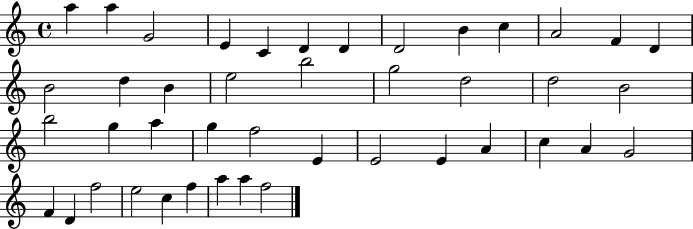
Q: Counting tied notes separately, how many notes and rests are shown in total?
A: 43